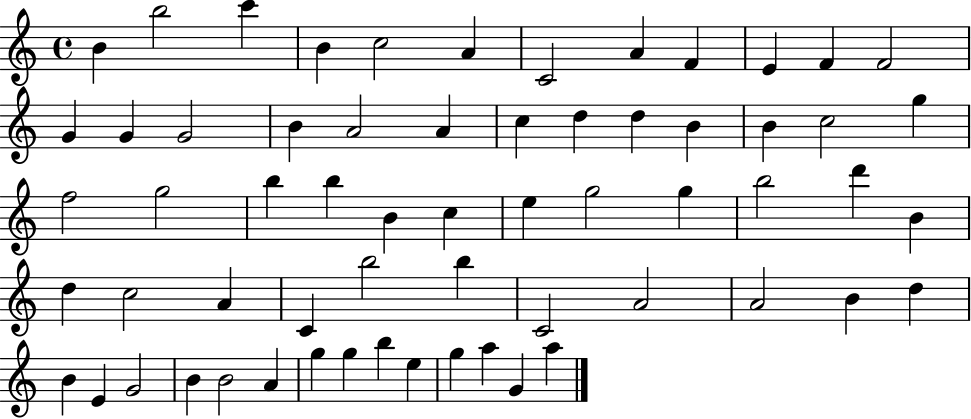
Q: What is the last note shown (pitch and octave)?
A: A5